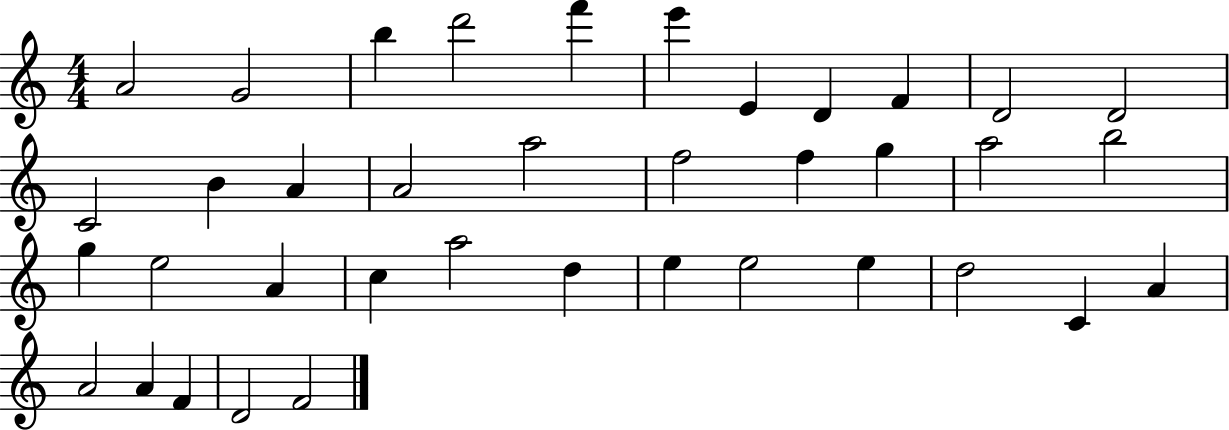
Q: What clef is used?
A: treble